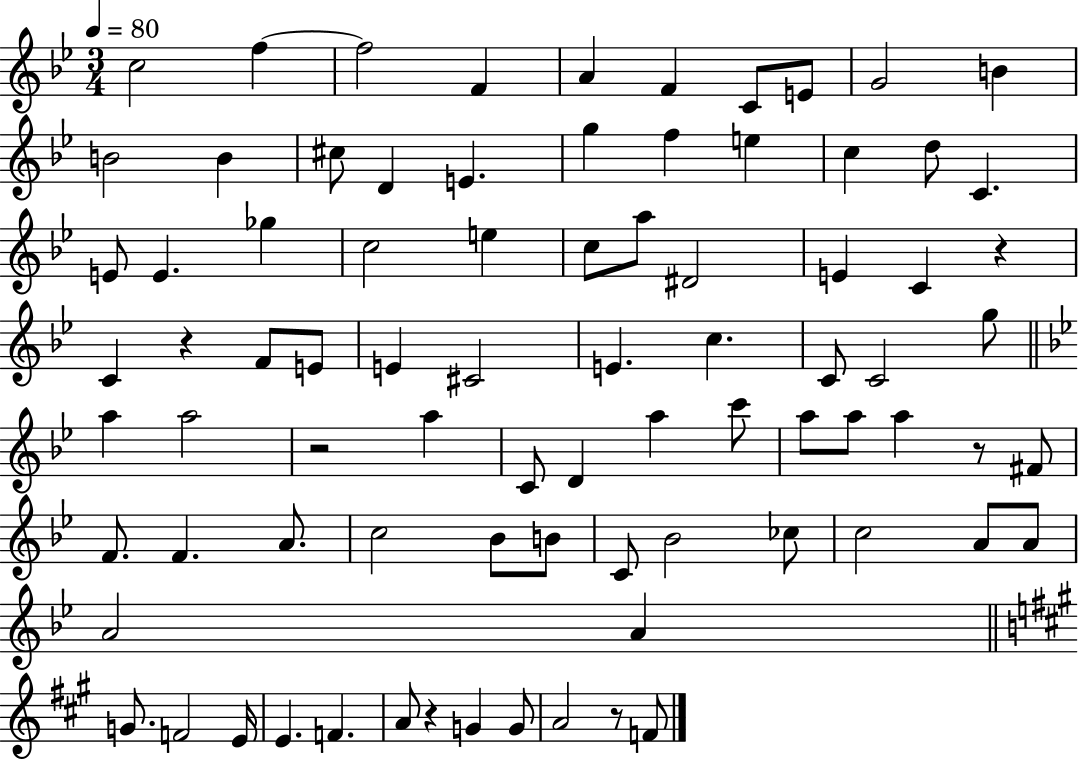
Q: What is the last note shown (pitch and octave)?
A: F4